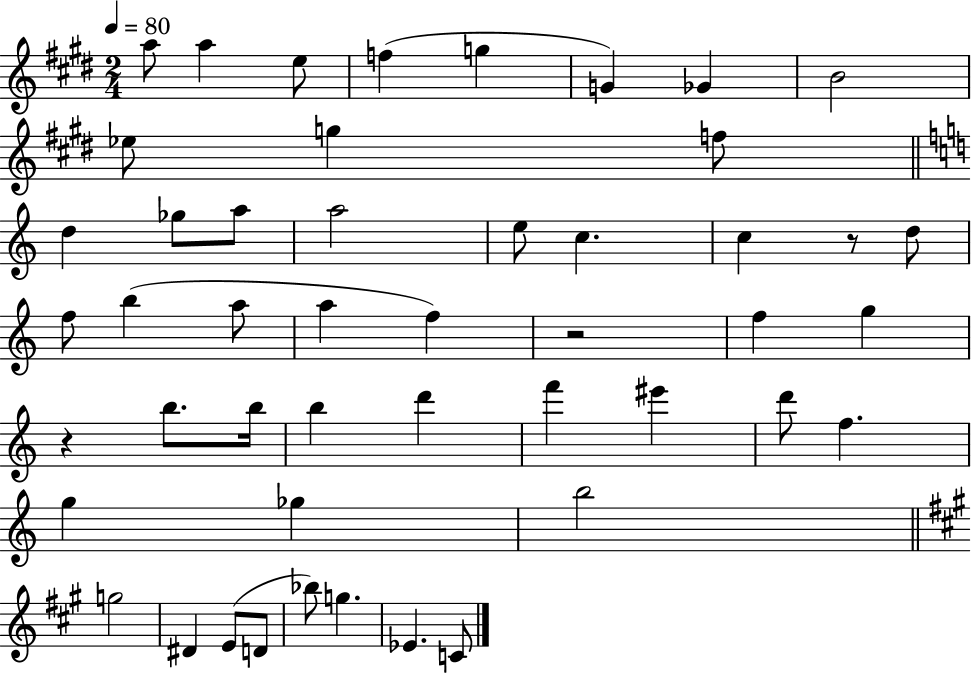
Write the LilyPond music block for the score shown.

{
  \clef treble
  \numericTimeSignature
  \time 2/4
  \key e \major
  \tempo 4 = 80
  a''8 a''4 e''8 | f''4( g''4 | g'4) ges'4 | b'2 | \break ees''8 g''4 f''8 | \bar "||" \break \key a \minor d''4 ges''8 a''8 | a''2 | e''8 c''4. | c''4 r8 d''8 | \break f''8 b''4( a''8 | a''4 f''4) | r2 | f''4 g''4 | \break r4 b''8. b''16 | b''4 d'''4 | f'''4 eis'''4 | d'''8 f''4. | \break g''4 ges''4 | b''2 | \bar "||" \break \key a \major g''2 | dis'4 e'8( d'8 | bes''8) g''4. | ees'4. c'8 | \break \bar "|."
}